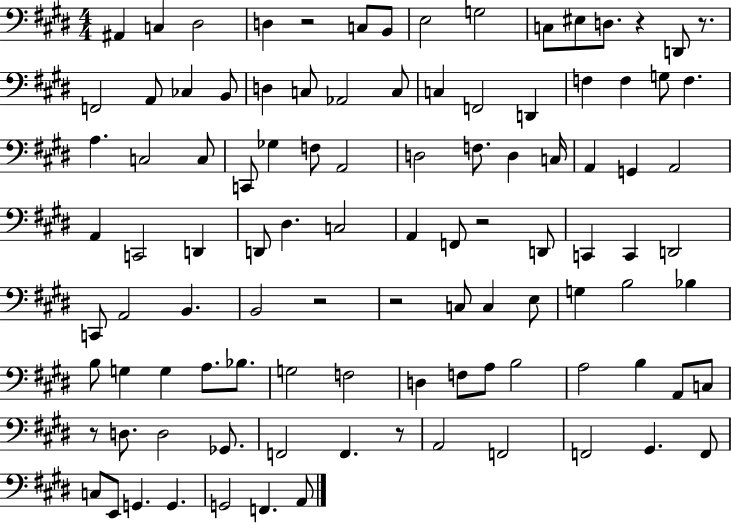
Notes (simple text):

A#2/q C3/q D#3/h D3/q R/h C3/e B2/e E3/h G3/h C3/e E#3/e D3/e. R/q D2/e R/e. F2/h A2/e Cb3/q B2/e D3/q C3/e Ab2/h C3/e C3/q F2/h D2/q F3/q F3/q G3/e F3/q. A3/q. C3/h C3/e C2/e Gb3/q F3/e A2/h D3/h F3/e. D3/q C3/s A2/q G2/q A2/h A2/q C2/h D2/q D2/e D#3/q. C3/h A2/q F2/e R/h D2/e C2/q C2/q D2/h C2/e A2/h B2/q. B2/h R/h R/h C3/e C3/q E3/e G3/q B3/h Bb3/q B3/e G3/q G3/q A3/e. Bb3/e. G3/h F3/h D3/q F3/e A3/e B3/h A3/h B3/q A2/e C3/e R/e D3/e. D3/h Gb2/e. F2/h F2/q. R/e A2/h F2/h F2/h G#2/q. F2/e C3/e E2/e G2/q. G2/q. G2/h F2/q. A2/e